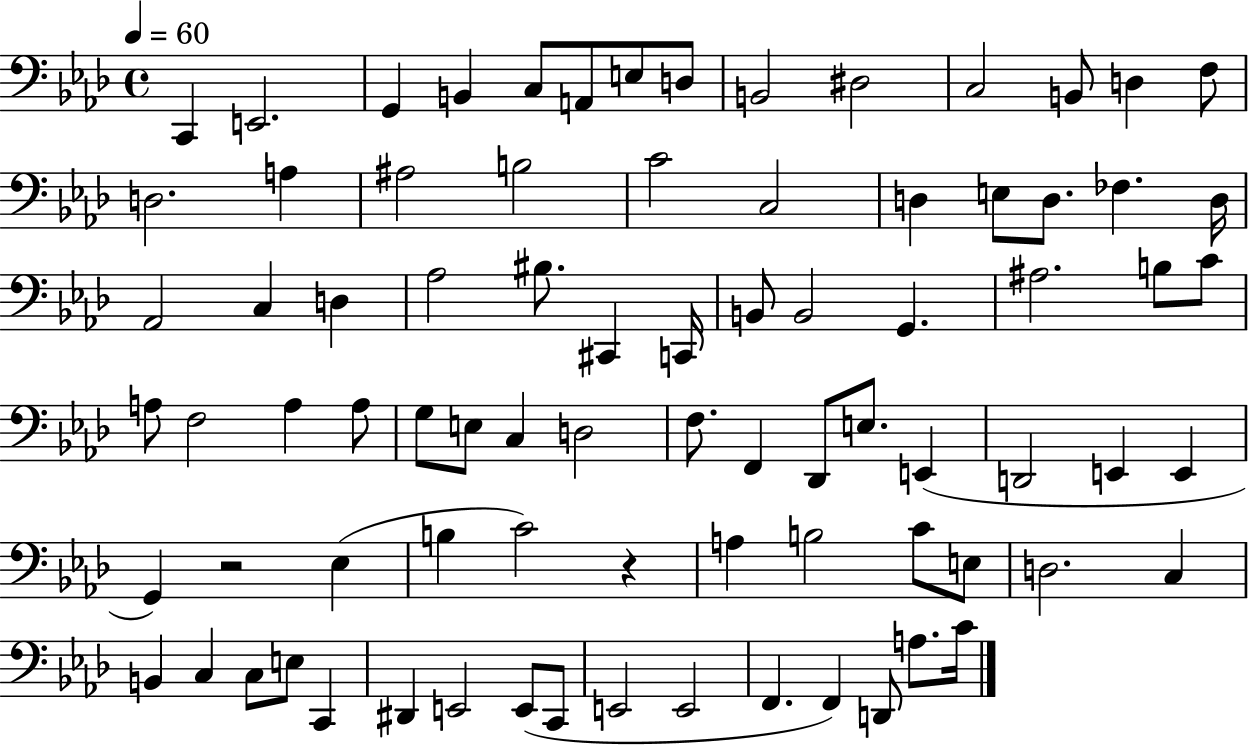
X:1
T:
M:C
L:1/8
Q:1/4=60
K:Ab clef=bass
C,,2 =E,,6 | G,,2 =B,,2 C, =A,, =E, =D, | =B,,4 ^D,4 | C,4 =B,, =D,2 F, |
=D,6 =A,2 | ^A,4 =B,4 | C4 C,4 | =D,2 =E, =D,3/2 _F,3 =D,/2 |
A,,4 C,2 =D,2 | A,4 ^B,3/2 ^C,,2 =C,,/2 | =B,, =B,,4 G,,3 | ^A,6 =B, C |
=A, F,4 =A,2 =A, | G, =E, C,2 =D,4 | F,3/2 F,,2 D,, =E,3/2 (=E,,2 | =D,,4 =E,,2 =E,,2 |
G,,2) z4 (E,2 | =B,2 C4) z2 | =A,2 =B,4 C =E, | =D,6 C,2 |
=B,,2 C,2 C, =E, C,,2 | ^D,,2 =E,,4 (=E,, C,, | =E,,4 =E,,4 | F,,3 F,,2) =D,, =A,3/2 C/2 |]